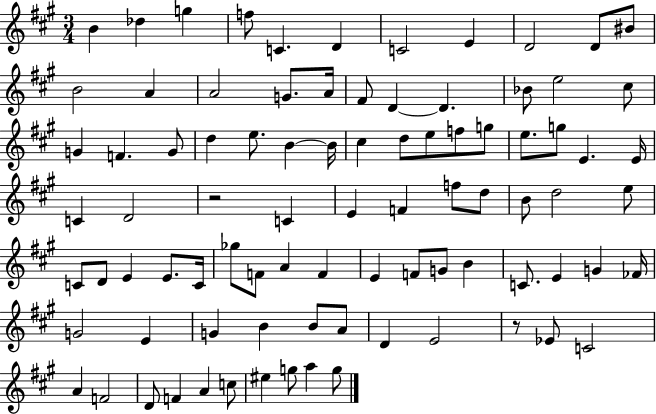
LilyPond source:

{
  \clef treble
  \numericTimeSignature
  \time 3/4
  \key a \major
  b'4 des''4 g''4 | f''8 c'4. d'4 | c'2 e'4 | d'2 d'8 bis'8 | \break b'2 a'4 | a'2 g'8. a'16 | fis'8 d'4~ d'4. | bes'8 e''2 cis''8 | \break g'4 f'4. g'8 | d''4 e''8. b'4~ b'16 | cis''4 d''8 e''8 f''8 g''8 | e''8. g''8 e'4. e'16 | \break c'4 d'2 | r2 c'4 | e'4 f'4 f''8 d''8 | b'8 d''2 e''8 | \break c'8 d'8 e'4 e'8. c'16 | ges''8 f'8 a'4 f'4 | e'4 f'8 g'8 b'4 | c'8. e'4 g'4 fes'16 | \break g'2 e'4 | g'4 b'4 b'8 a'8 | d'4 e'2 | r8 ees'8 c'2 | \break a'4 f'2 | d'8 f'4 a'4 c''8 | eis''4 g''8 a''4 g''8 | \bar "|."
}